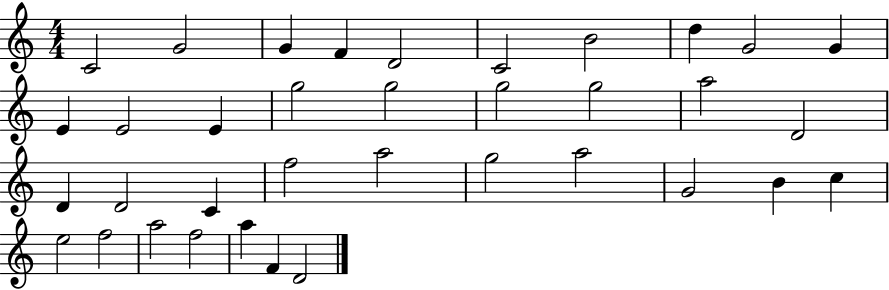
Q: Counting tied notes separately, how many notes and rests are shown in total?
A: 36